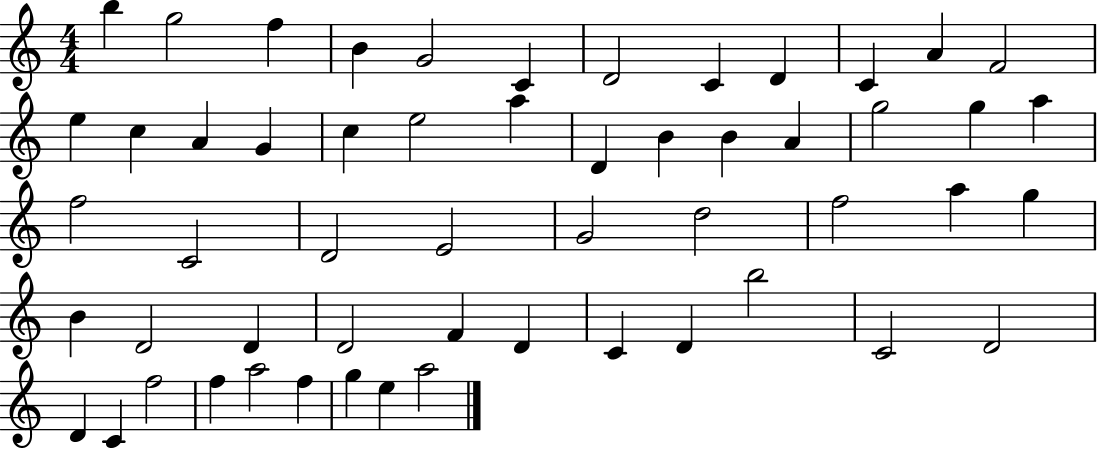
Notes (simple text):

B5/q G5/h F5/q B4/q G4/h C4/q D4/h C4/q D4/q C4/q A4/q F4/h E5/q C5/q A4/q G4/q C5/q E5/h A5/q D4/q B4/q B4/q A4/q G5/h G5/q A5/q F5/h C4/h D4/h E4/h G4/h D5/h F5/h A5/q G5/q B4/q D4/h D4/q D4/h F4/q D4/q C4/q D4/q B5/h C4/h D4/h D4/q C4/q F5/h F5/q A5/h F5/q G5/q E5/q A5/h